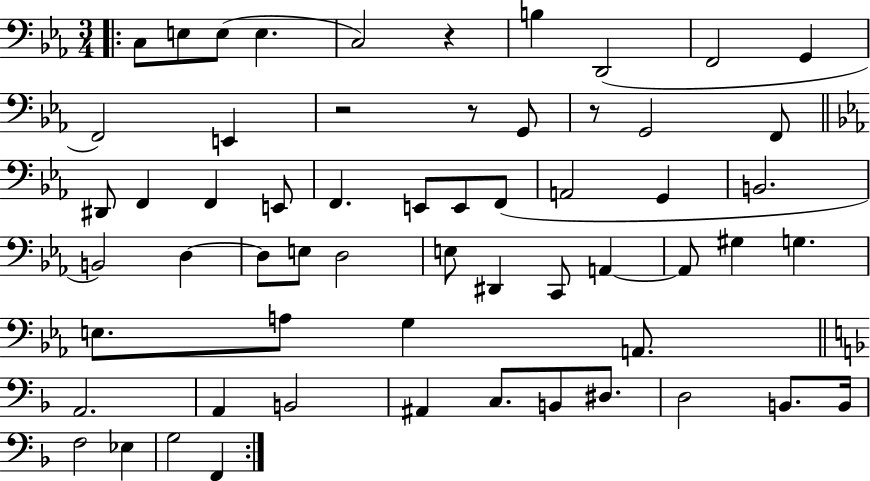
X:1
T:
M:3/4
L:1/8
K:Eb clef=bass
|: C, =E, (=E, =E,3 | C,4) z2 | =B,2 (D,,4 | F,,4 G,,2 |
F,,4) =E,,2 | z4 z G,, | z G,,4 F,, ||
K:Eb clef=bass
^D,, F,,2 F,,2 =E,, | F,,3 =E,, =E,, (F,, | =A,,4 G,,2 | =B,,6 |
=B,,4) D,2- | D, =E, D,4 | =E, ^D,,2 C,, =A,,2- | =A,, ^G,2 =G,3 |
=E,3/2 =A, G,2 =A,,3/2 ||
K:Dm clef=bass
A,,6 | A,,2 =B,,4 | ^A,,2 C,3/2 =B,, ^D,3/2 | D,4 =B,,3/2 =B,,/2 |
F,4 _E,2 | G,4 F,,2 :|